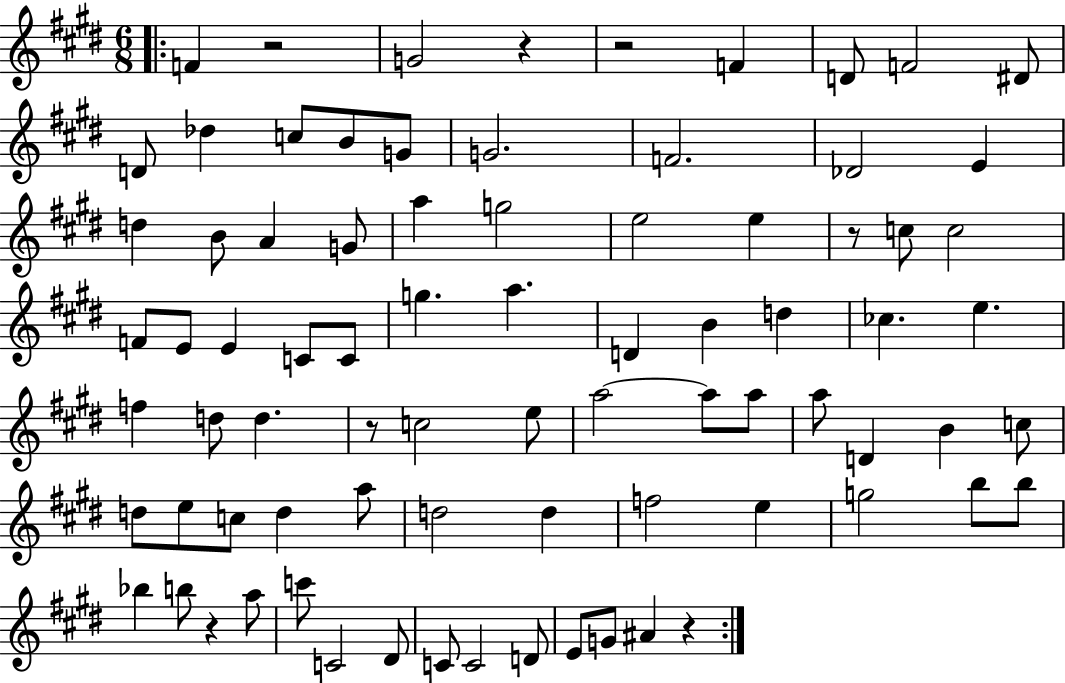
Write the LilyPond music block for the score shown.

{
  \clef treble
  \numericTimeSignature
  \time 6/8
  \key e \major
  \repeat volta 2 { \bar ".|:" f'4 r2 | g'2 r4 | r2 f'4 | d'8 f'2 dis'8 | \break d'8 des''4 c''8 b'8 g'8 | g'2. | f'2. | des'2 e'4 | \break d''4 b'8 a'4 g'8 | a''4 g''2 | e''2 e''4 | r8 c''8 c''2 | \break f'8 e'8 e'4 c'8 c'8 | g''4. a''4. | d'4 b'4 d''4 | ces''4. e''4. | \break f''4 d''8 d''4. | r8 c''2 e''8 | a''2~ a''8 a''8 | a''8 d'4 b'4 c''8 | \break d''8 e''8 c''8 d''4 a''8 | d''2 d''4 | f''2 e''4 | g''2 b''8 b''8 | \break bes''4 b''8 r4 a''8 | c'''8 c'2 dis'8 | c'8 c'2 d'8 | e'8 g'8 ais'4 r4 | \break }
}